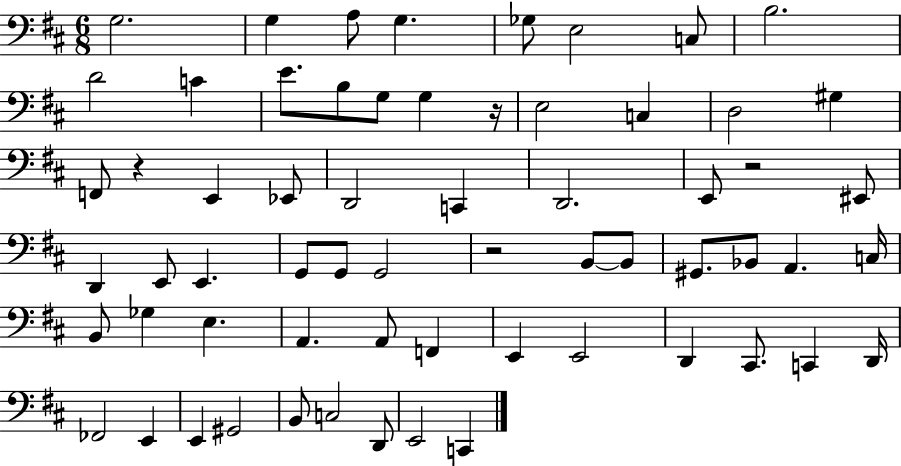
X:1
T:
M:6/8
L:1/8
K:D clef=bass
G,6 | G,2 A, G,3 | _G, E,4 =C, | B,6 |
D4 =C2 | E3/2 B, G, G,2 z/2 | E,4 =C,2 | D,4 ^G,2 |
=F,, z2 E,,2 _E,, | D,,4 =C,,2 | D,,6 | E,, z4 ^E,, |
D,,2 E,, E,,3 | G,, G,, G,,4 | z4 B,,- B,, | ^G,,3/2 _B,, A,,3 =C,/2 |
B,, _G,2 E,3 | A,,3 A,, =F,,2 | E,,2 E,,4 | D,,2 C,,3/2 =C,,2 D,,/2 |
_F,,4 E,,2 | E,,2 ^G,,4 | B,, =C,4 D,, | E,,4 =C,,2 |]